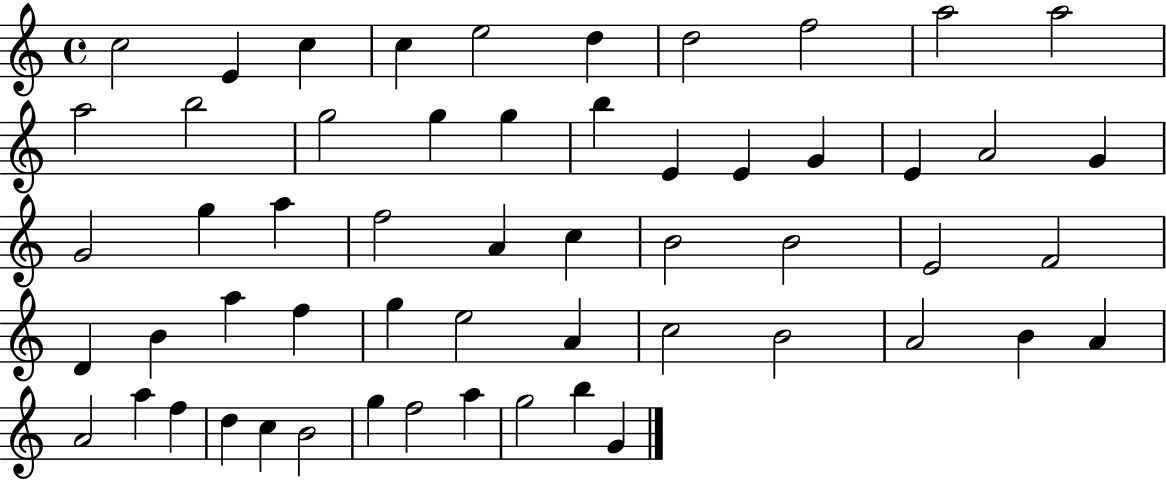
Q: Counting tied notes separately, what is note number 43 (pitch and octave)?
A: B4